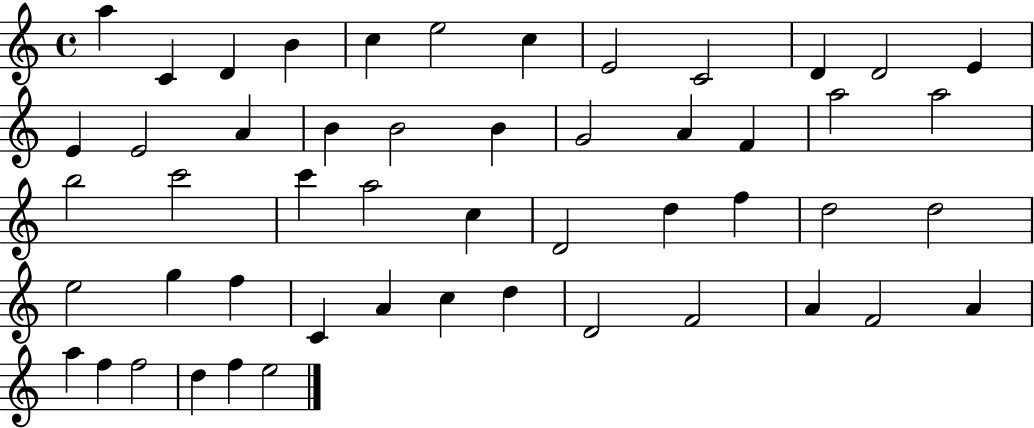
A5/q C4/q D4/q B4/q C5/q E5/h C5/q E4/h C4/h D4/q D4/h E4/q E4/q E4/h A4/q B4/q B4/h B4/q G4/h A4/q F4/q A5/h A5/h B5/h C6/h C6/q A5/h C5/q D4/h D5/q F5/q D5/h D5/h E5/h G5/q F5/q C4/q A4/q C5/q D5/q D4/h F4/h A4/q F4/h A4/q A5/q F5/q F5/h D5/q F5/q E5/h